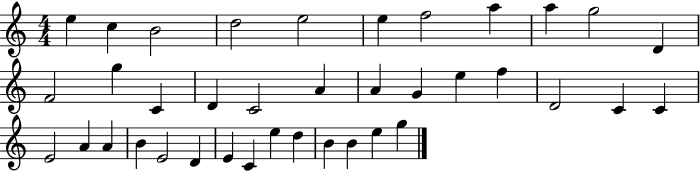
X:1
T:
M:4/4
L:1/8
K:C
e2 c2 B4 | d4 e4 | e2 f4 a2 | a2 g4 D2 |
F4 g2 C2 | D2 C4 A2 | A2 G2 e2 f2 | D4 C2 C2 |
E4 A2 A2 | B2 E4 D2 | E2 C2 e2 d2 | B2 B2 e2 g2 |]